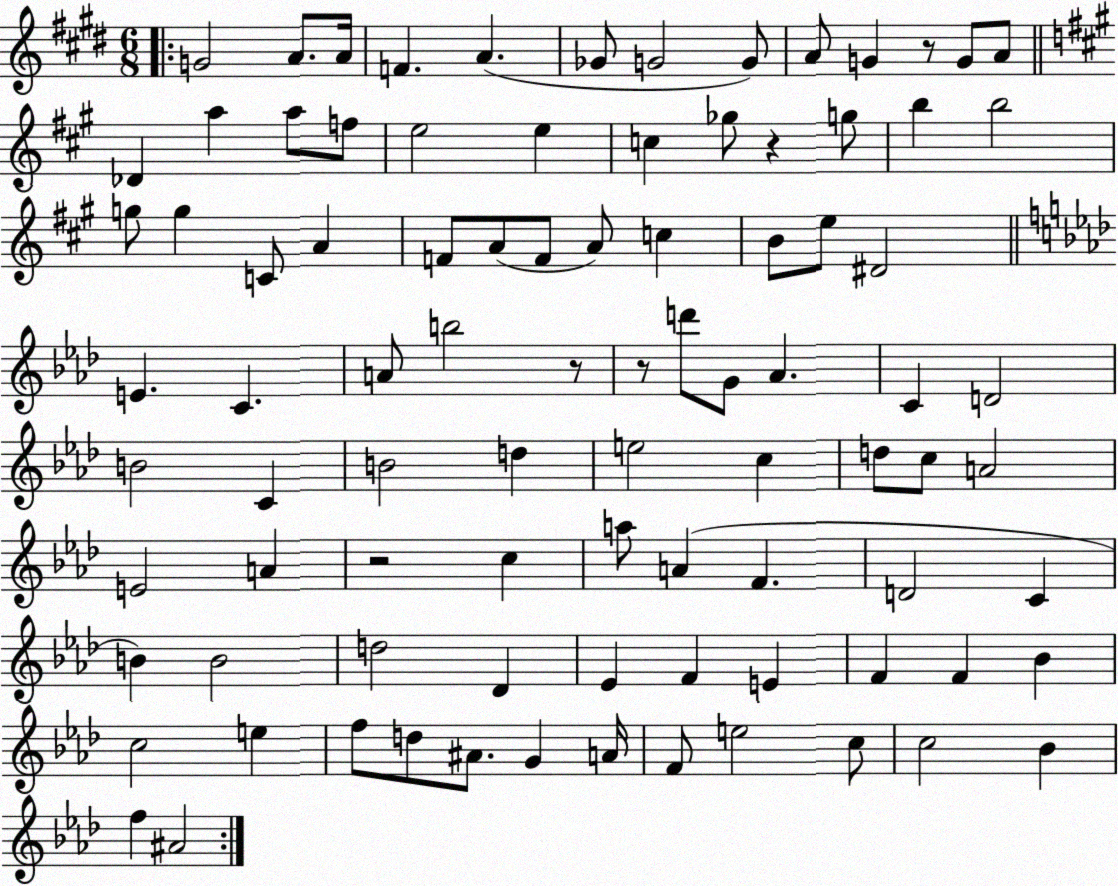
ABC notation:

X:1
T:
M:6/8
L:1/8
K:E
|: =G4 A3/2 A/2 | =F3 (A3 | _G =G4 =G) | A =G2 z =G A ||
K:A
_D2 a2 a =f | e4 e2 | =c2 _g z2 =g | b2 b4 |
=g =g2 =C A2 | =F (A =F A) =c2 | B e ^D4 ||
K:Ab
=E3 C3 | =A =b4 z | z =d' G A3 | C2 =D4 |
=B4 C2 | =B4 =d2 | =e4 c2 | =d c =A4 |
=E4 =A2 | z4 c2 | =a (=A2 F3 | =D4 C2 |
=B2) =B4 | =d4 _D2 | E2 F2 =E2 | F2 F2 B2 |
c4 =e2 | f =d ^A3/2 G2 =A/2 | F =e4 c | c4 B2 |
f2 ^A4 :|